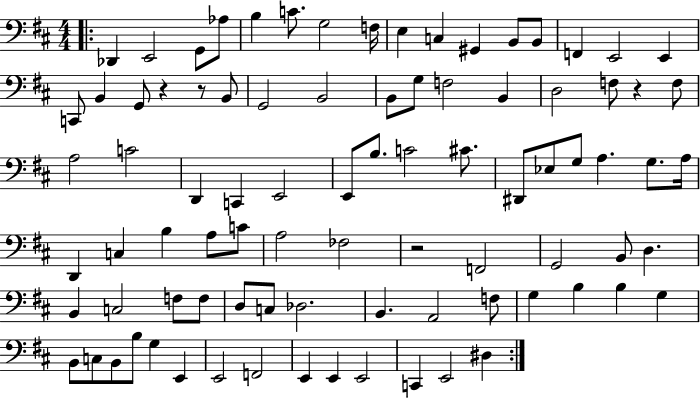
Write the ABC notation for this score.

X:1
T:
M:4/4
L:1/8
K:D clef=bass
|: _D,,2 E,,4 G,, _A, | B,2 =C3/2 G,4 =F,/2 | E,2 =C,2 ^G,,2 B,, B,, | =F,,2 E,,4 E,,2 |
=C,, B,,2 G,, z2 z B,, | G,,4 B,,4 | B,, G, =F,4 B,,2 | D,4 =F, z2 =F, |
A,4 =C4 | D,,2 =C,,2 E,,4 | E,, B,3/2 =C4 ^C3/2 | ^D,, _E, G, A,3 G,3/2 A,/2 |
D,,2 =C,2 B,2 A, =C | A,4 _F,4 | z4 =F,,4 | G,,4 B,, D,3 |
B,,2 =C,4 =F, =F, | D, =C, _D,6 | B,,3 A,,4 =F, | G,2 B,2 B,2 G,2 |
B,, =C, B,, B, G,2 E,,2 | E,,4 =F,,4 | E,,2 E,,2 E,,4 | =C,,2 E,,4 ^D,2 :|